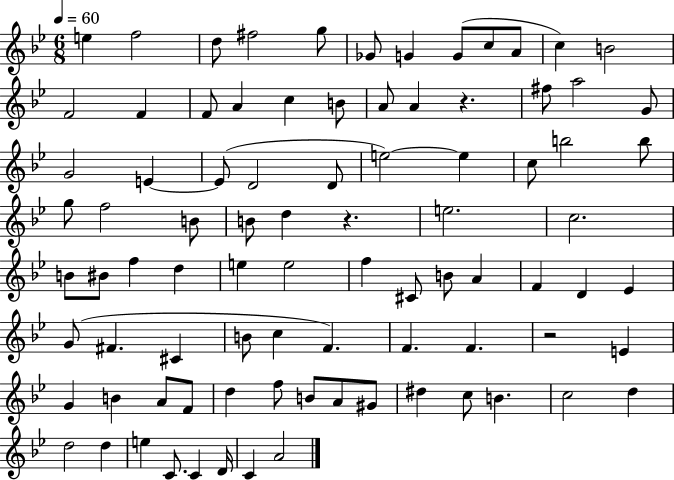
{
  \clef treble
  \numericTimeSignature
  \time 6/8
  \key bes \major
  \tempo 4 = 60
  e''4 f''2 | d''8 fis''2 g''8 | ges'8 g'4 g'8( c''8 a'8 | c''4) b'2 | \break f'2 f'4 | f'8 a'4 c''4 b'8 | a'8 a'4 r4. | fis''8 a''2 g'8 | \break g'2 e'4~ | e'8( d'2 d'8 | e''2~) e''4 | c''8 b''2 b''8 | \break g''8 f''2 b'8 | b'8 d''4 r4. | e''2. | c''2. | \break b'8 bis'8 f''4 d''4 | e''4 e''2 | f''4 cis'8 b'8 a'4 | f'4 d'4 ees'4 | \break g'8( fis'4. cis'4 | b'8 c''4 f'4.) | f'4. f'4. | r2 e'4 | \break g'4 b'4 a'8 f'8 | d''4 f''8 b'8 a'8 gis'8 | dis''4 c''8 b'4. | c''2 d''4 | \break d''2 d''4 | e''4 c'8. c'4 d'16 | c'4 a'2 | \bar "|."
}